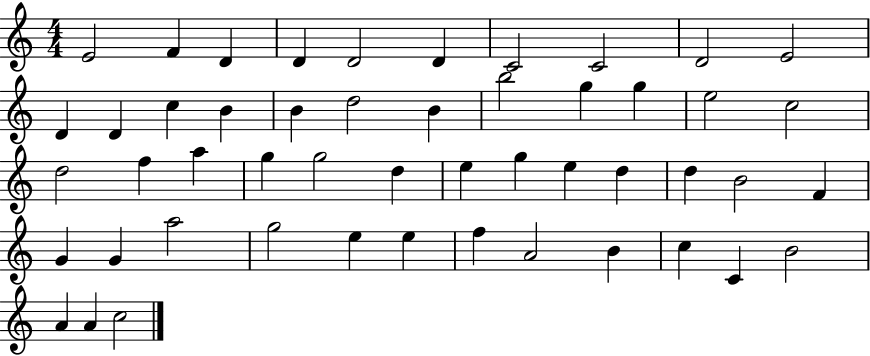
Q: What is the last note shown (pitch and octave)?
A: C5